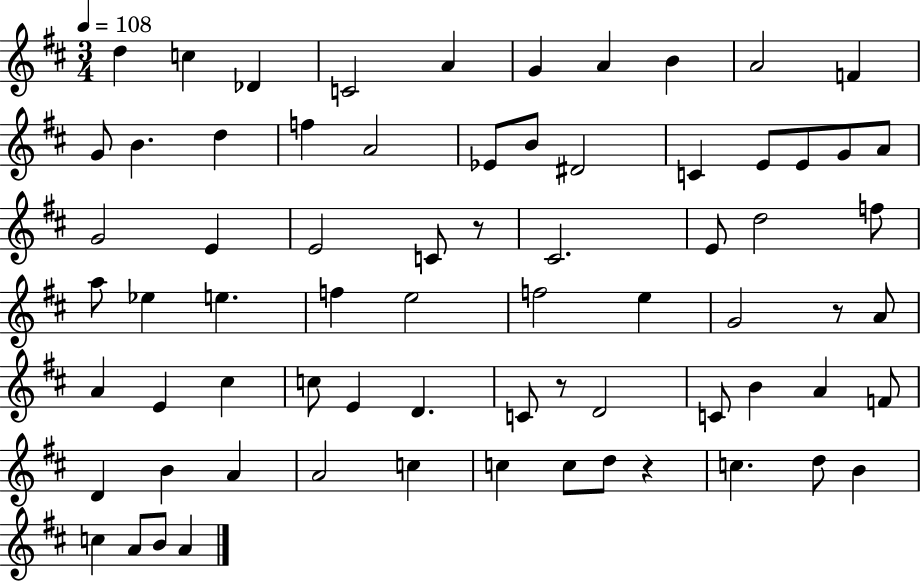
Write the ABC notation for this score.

X:1
T:
M:3/4
L:1/8
Q:1/4=108
K:D
d2 =c2 _D2 | =C4 A2 | G2 A2 B2 | A4 =F2 |
G B3 d2 | =f2 A4 | _E B ^D4 | =C2 E E G A |
G4 E2 | E4 =C z | C6 | E d4 =f |
a _e2 =e3 | =f2 e4 | =f4 e2 | G4 z A |
A2 E2 c2 | =c E2 D3 | =C z D4 | =C B2 A2 =F |
D2 B2 A2 | A4 =c2 | =c2 =c d z2 | =c3 d B2 |
=c2 A B A2 |]